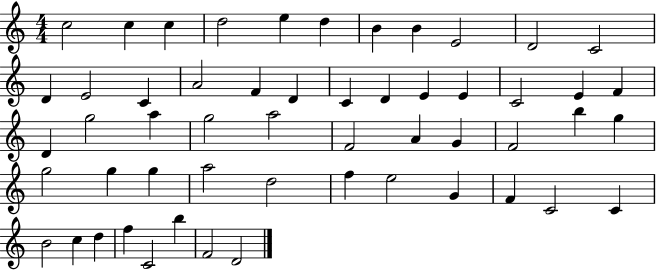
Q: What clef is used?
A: treble